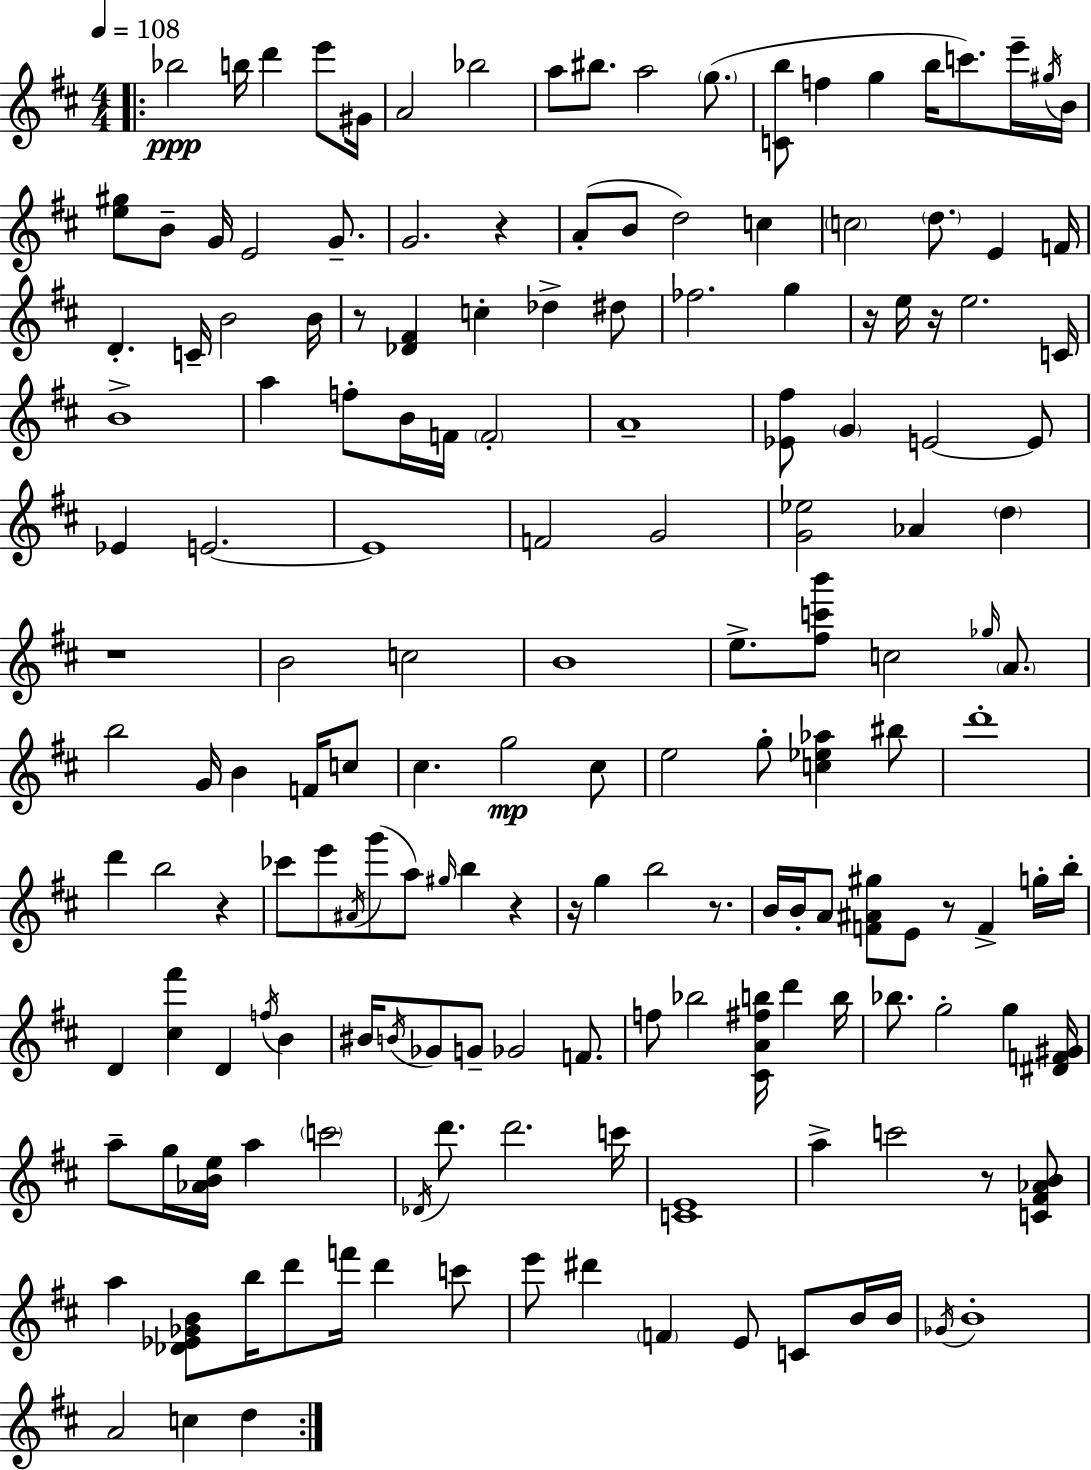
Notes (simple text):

Bb5/h B5/s D6/q E6/e G#4/s A4/h Bb5/h A5/e B#5/e. A5/h G5/e. [C4,B5]/e F5/q G5/q B5/s C6/e. E6/s {G#5/s} B4/s [E5,G#5]/e B4/e G4/s E4/h G4/e. G4/h. R/q A4/e B4/e D5/h C5/q C5/h D5/e. E4/q F4/s D4/q. C4/s B4/h B4/s R/e [Db4,F#4]/q C5/q Db5/q D#5/e Fb5/h. G5/q R/s E5/s R/s E5/h. C4/s B4/w A5/q F5/e B4/s F4/s F4/h A4/w [Eb4,F#5]/e G4/q E4/h E4/e Eb4/q E4/h. E4/w F4/h G4/h [G4,Eb5]/h Ab4/q D5/q R/w B4/h C5/h B4/w E5/e. [F#5,C6,B6]/e C5/h {Gb5/s} A4/e. B5/h G4/s B4/q F4/s C5/e C#5/q. G5/h C#5/e E5/h G5/e [C5,Eb5,Ab5]/q B#5/e D6/w D6/q B5/h R/q Cb6/e E6/e {A#4/s} G6/e A5/e {G#5/s} B5/q R/q R/s G5/q B5/h R/e. B4/s B4/s A4/e [F4,A#4,G#5]/e E4/e R/e F4/q G5/s B5/s D4/q [C#5,F#6]/q D4/q {F5/s} B4/q B#4/s {B4/s} Gb4/e G4/e Gb4/h F4/e. F5/e Bb5/h [C#4,A4,F#5,B5]/s D6/q B5/s Bb5/e. G5/h G5/q [D#4,F4,G#4]/s A5/e G5/s [Ab4,B4,E5]/s A5/q C6/h {Db4/s} D6/e. D6/h. C6/s [C4,E4]/w A5/q C6/h R/e [C4,F#4,Ab4,B4]/e A5/q [Db4,Eb4,Gb4,B4]/e B5/s D6/e F6/s D6/q C6/e E6/e D#6/q F4/q E4/e C4/e B4/s B4/s {Gb4/s} B4/w A4/h C5/q D5/q